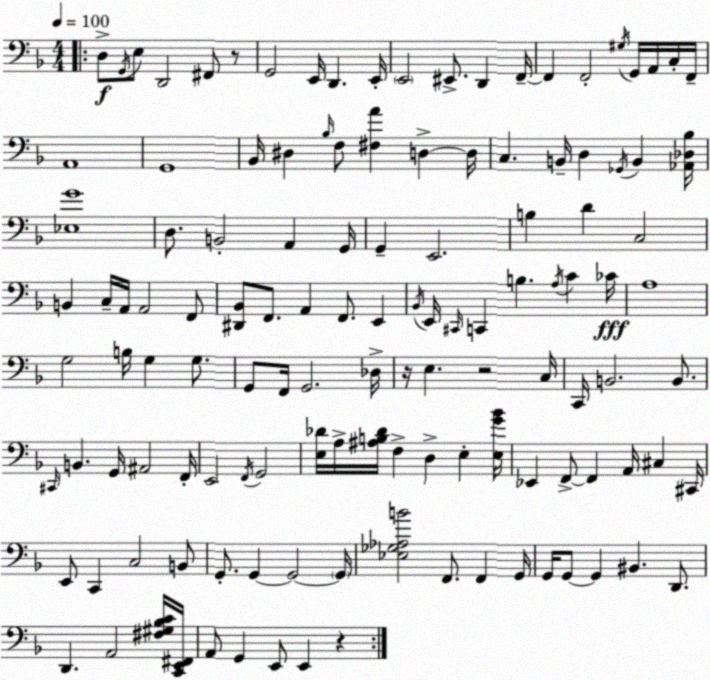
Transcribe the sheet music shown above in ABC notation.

X:1
T:
M:4/4
L:1/8
Q:1/4=100
K:Dm clef=bass
|: !f!!accent!D, {/G,,/2} E, D,,4 ^F,, z | G,,4 E,,/2 D,,3 .E,,/2 | E,,4 !accent!^E,,3/2 D,,2 !tenuto!F,,/2- | F,,2 .F,,4 {/^G,/2} =G,,/2 A,,/2 .C,/2 !tenuto!F,,/2 |
A,,8 | G,,8 | B,,/2 ^D,2 {B,/2} F, [^F,A]2 !accent!=D,2- =D,/2 | C,3 !tenuto!=B,,/2 D,2 {/_G,,/2} =B,,2 [_A,,_D,_B,]/2 |
[_E,G]8 | D,3/2 .=B,,4 A,,2 G,,/2 | !tenuto!G,,2 E,,6 | =B,2 D2 C,4 |
=B,,2 !tenuto!C,/2 A,,/2 A,,4 F,, | [^D,,B,,] F,,3/2 A,,2 F,,3/2 E,,2 | {/B,,/2} E,,/2 {^C,,/2} =C,,2 =B,3 {/A,/2} =C2 !fff!_C/2 | A,8 |
G,4 =B,/2 G,2 G,3/2 | G,, F,,/2 G,,6 !accent!_D,/2 | z/2 E,3 z4 C,/2 | C,,/2 =B,,6 =B,,3/2 |
{^C,,/2} =B,,3 G,,/2 ^A,,4 .F,,/2 | E,,4 {/F,,/2} G,,4 | [E,_D]/2 !accent!A,/2 [^A,=B,_D]/2 !accent!F,2 !accent!=D,2 .E,2 [E,G_B]/2 | _E,,2 !accent!F,,- F,,2 A,,/2 ^C,2 ^C,,/2 |
E,, C,,2 C,4 =B,, | .G,,3/2 G,,2- G,,4- G,,/2 | [_E,_G,_A,=B]4 F,,3/2 F,,2 =G,,/2 | G,,/2 G,,- G,,2 ^B,,3 D,,3/2 |
D,,3 A,,4 [^F,^G,B,C]/2 [C,,E,,^F,,]/2 | A,, G,,2 E,, E,,2 z2 :|